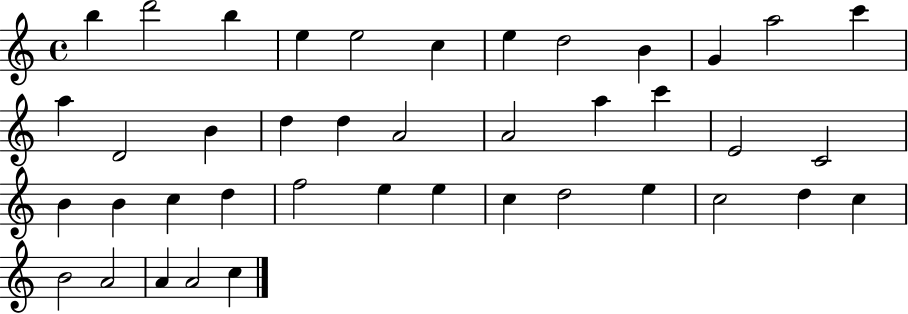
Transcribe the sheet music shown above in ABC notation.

X:1
T:
M:C
L:1/8
K:C
b2 d'4 b2 | e2 e4 c2 | e2 d4 B2 | G2 a4 c'2 |
a2 D4 B2 | d2 d2 A4 | A4 a2 c'2 | E4 C4 |
B2 B2 c2 d2 | f4 e2 e2 | c2 d4 e2 | c4 d2 c2 |
B4 A4 | A2 A4 c2 |]